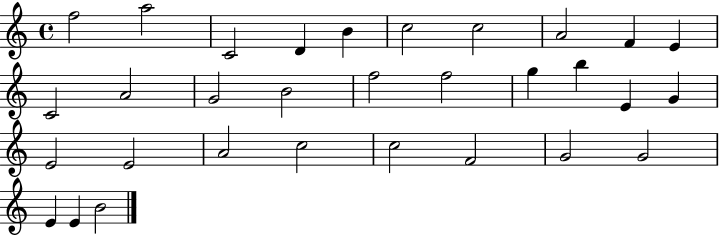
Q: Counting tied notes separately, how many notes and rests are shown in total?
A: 31